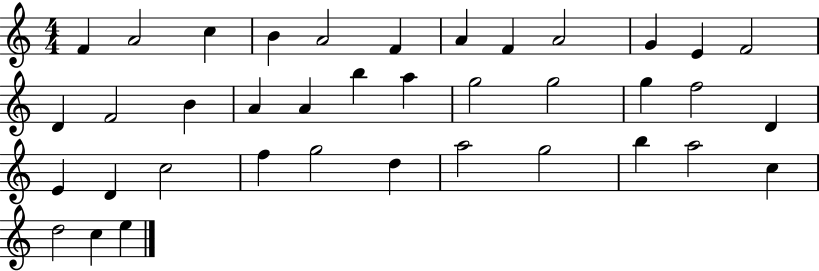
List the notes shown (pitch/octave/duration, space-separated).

F4/q A4/h C5/q B4/q A4/h F4/q A4/q F4/q A4/h G4/q E4/q F4/h D4/q F4/h B4/q A4/q A4/q B5/q A5/q G5/h G5/h G5/q F5/h D4/q E4/q D4/q C5/h F5/q G5/h D5/q A5/h G5/h B5/q A5/h C5/q D5/h C5/q E5/q